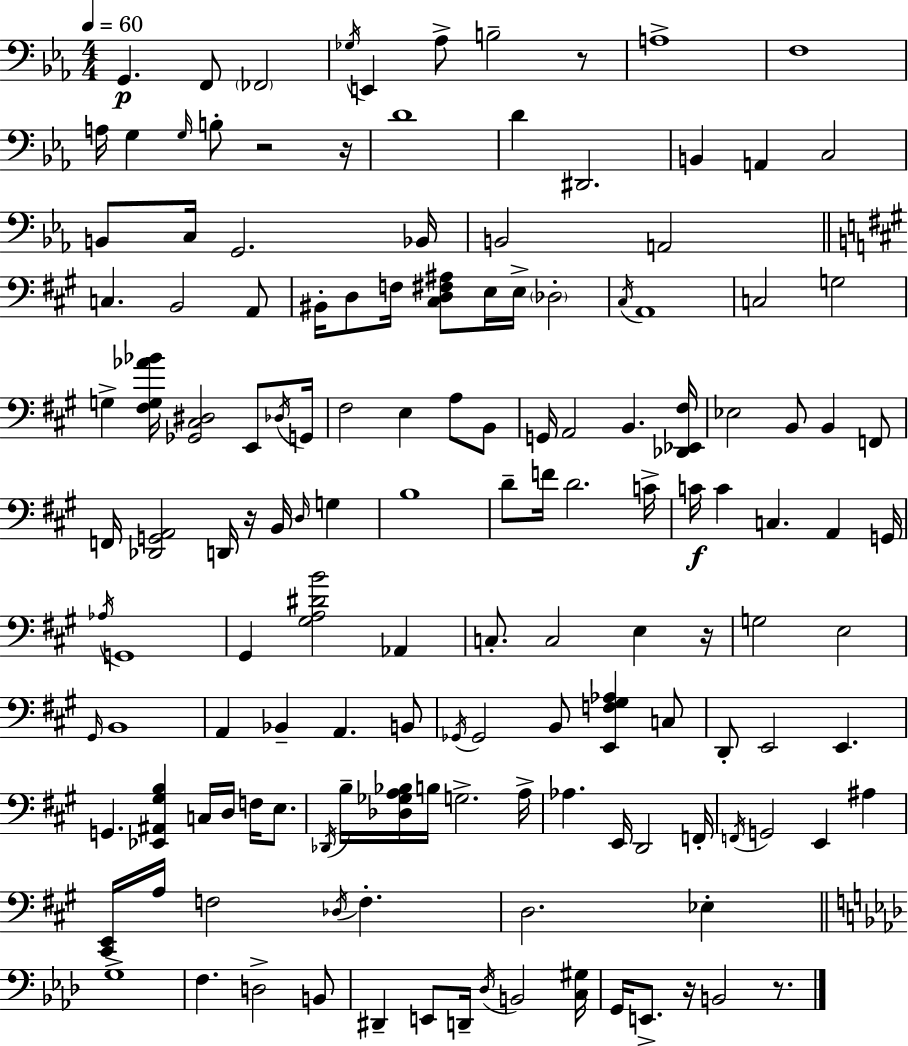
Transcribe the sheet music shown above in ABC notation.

X:1
T:
M:4/4
L:1/8
Q:1/4=60
K:Eb clef=bass
!p!G,,3 F,, _F,,4 | {/_G,/2} =E,,2 !accent!A, !tenuto!=B,4 z | !accent!=A,8 | F,8 |
=A,/2 G,2 {G,/2} .=B, z4 z/2 | D8 | D2 ^D,,6 | =B,,2 =A,,2 C,4 |
=B,, C,/2 G,,6 _B,,/2 | =B,,4 =A,,4 ||
K:A clef=bass
=C,3 B,,4 A,, | .^B,,/2 D, =F,/2 [C,D,^F,^A,] E,/2 !accent!E,/2 ._D,4 | {/C,/2} A,,8 | =C,4 =G,4 |
!accent!=G,2 [F,=G,_A_B]/2 [_G,,C,^D,]4 E,, {/_D,/2} =G,,/2 | F,4 E,2 A, B,, | =G,,/2 A,,4 B,,3 [_D,,_E,,F,]/2 | _E,4 B,, B,,2 =F,, |
=F,,/2 [_D,,=G,,A,,]4 =D,,/2 z/2 B,,/2 {=D,/2} =G,2 | B,8 | !tenuto!D =F/2 D6 !accent!=C/2 | !f!=C/2 =C2 =C,3 A,,2 =G,,/2 |
{/_A,/2} =G,,8 | G,,2 [G,A,^DB]4 _A,,2 | .=C,3/2 =C,4 E,2 z/2 | =G,4 E,4 |
{G,,/2} B,,8 | A,,2 !tenuto!_B,,2 A,,3 =B,, | {/_G,,/2} _G,,4 B,, [E,,=F,^G,_A,]2 =C, | .D,, E,,4 E,,3 |
=G,,3 [_E,,^A,,^G,B,]2 =C,/2 D,/2 =F,/2 =E,3/2 | {/_D,,/2} !tenuto!B,/2 [_D,_G,A,_B,]/2 =B,/2 !accent!=G,6 !accent!A,/2 | _A,3 E,,/2 D,,4 .=F,,/2 | {/=F,,/2} =G,,4 E,,2 ^A,2 |
[C,,E,,]/2 A,/2 =F,4 {/_D,/2} .=F,3 | D,6 ._E,2 ||
K:Fm clef=bass
!accent!G,8 | F,3 !accent!=D,4 =B,, | !tenuto!^D,,2 =E,, !tenuto!=D,,/2 {/_D,/2} =B,,4 [C,^G,]/2 | G,,/2 !accent!=E,,3/2 z/2 =B,,4 z3/2 |]